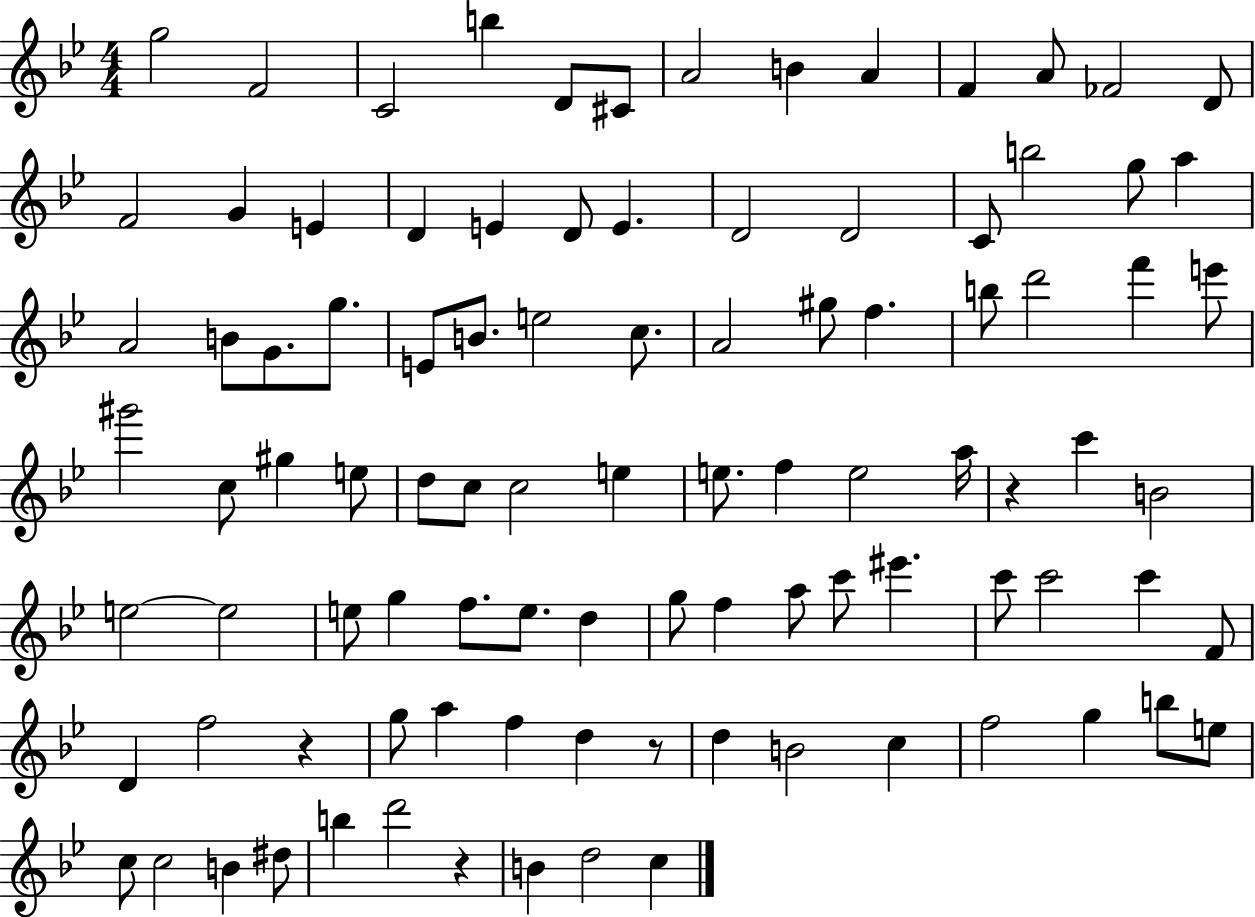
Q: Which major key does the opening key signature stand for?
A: Bb major